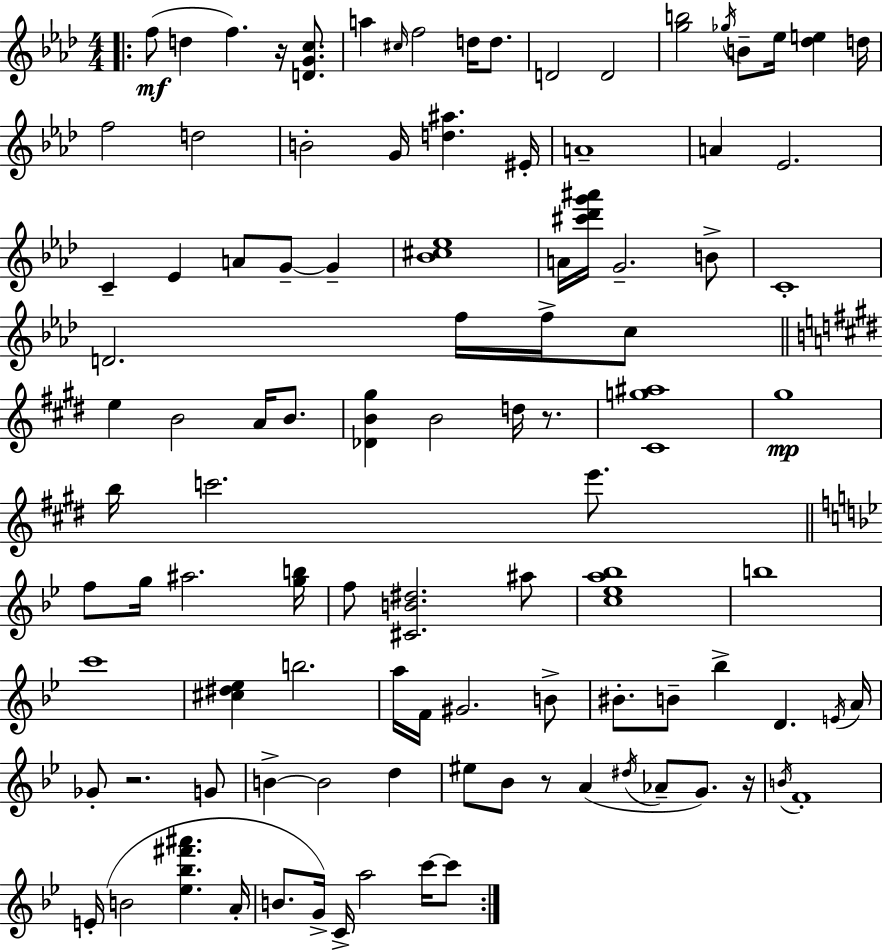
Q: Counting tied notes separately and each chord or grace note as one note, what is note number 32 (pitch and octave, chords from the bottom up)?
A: [Bb4,C#5,Eb5]